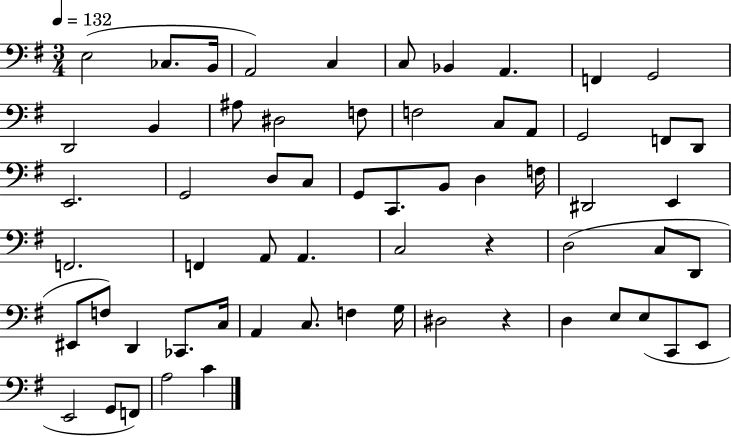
X:1
T:
M:3/4
L:1/8
Q:1/4=132
K:G clef=bass
(E,4 _C,3/2 B,,/2 | A,,4) C,2 | C, _B,,2 A,,3 | =F,,2 G,,4 |
D,,4 B,,2 | ^A, ^D,4 =F, | =F,4 C, A,, | G,,4 =F,, D,, |
E,,6 | G,,4 D, C, | G,, C,,3/2 B,, D,2 =F,/2 | ^D,,4 E,,2 |
=F,,6 | =F,,2 A,, A,,3 | C,4 z2 | (D,4 C, D,, |
^E,, =F,) D,,2 _C,,3/2 =C,/2 | A,,2 C,3/2 =F,2 G,/2 | ^D,4 z2 | D,2 E, (E, C,, E,, |
E,,4 G,, =F,,) | A,4 C2 |]